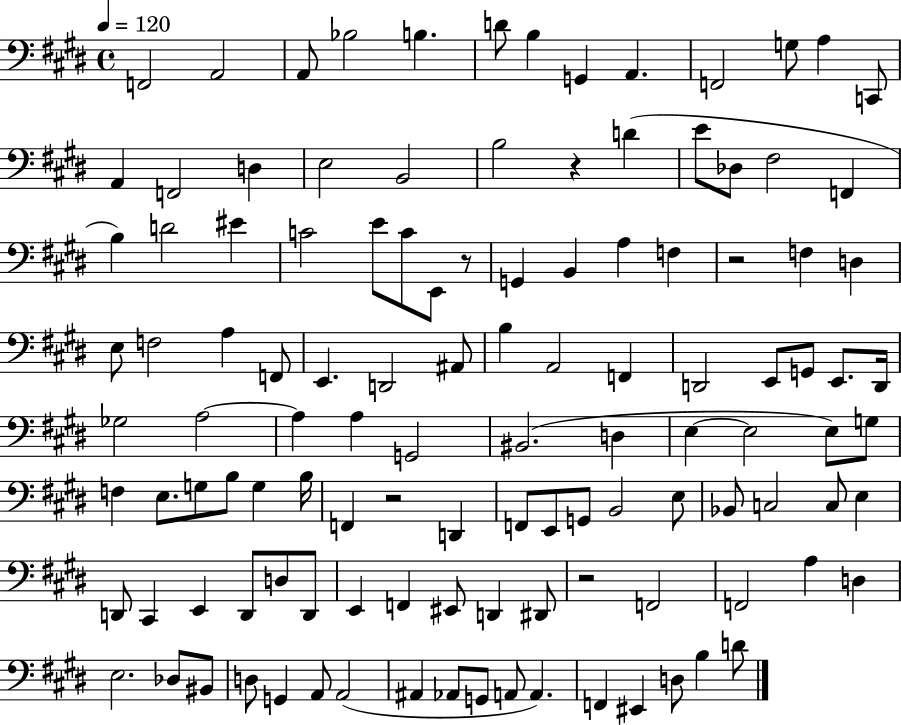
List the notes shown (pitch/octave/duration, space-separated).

F2/h A2/h A2/e Bb3/h B3/q. D4/e B3/q G2/q A2/q. F2/h G3/e A3/q C2/e A2/q F2/h D3/q E3/h B2/h B3/h R/q D4/q E4/e Db3/e F#3/h F2/q B3/q D4/h E#4/q C4/h E4/e C4/e E2/e R/e G2/q B2/q A3/q F3/q R/h F3/q D3/q E3/e F3/h A3/q F2/e E2/q. D2/h A#2/e B3/q A2/h F2/q D2/h E2/e G2/e E2/e. D2/s Gb3/h A3/h A3/q A3/q G2/h B#2/h. D3/q E3/q E3/h E3/e G3/e F3/q E3/e. G3/e B3/e G3/q B3/s F2/q R/h D2/q F2/e E2/e G2/e B2/h E3/e Bb2/e C3/h C3/e E3/q D2/e C#2/q E2/q D2/e D3/e D2/e E2/q F2/q E#2/e D2/q D#2/e R/h F2/h F2/h A3/q D3/q E3/h. Db3/e B#2/e D3/e G2/q A2/e A2/h A#2/q Ab2/e G2/e A2/e A2/q. F2/q E#2/q D3/e B3/q D4/e